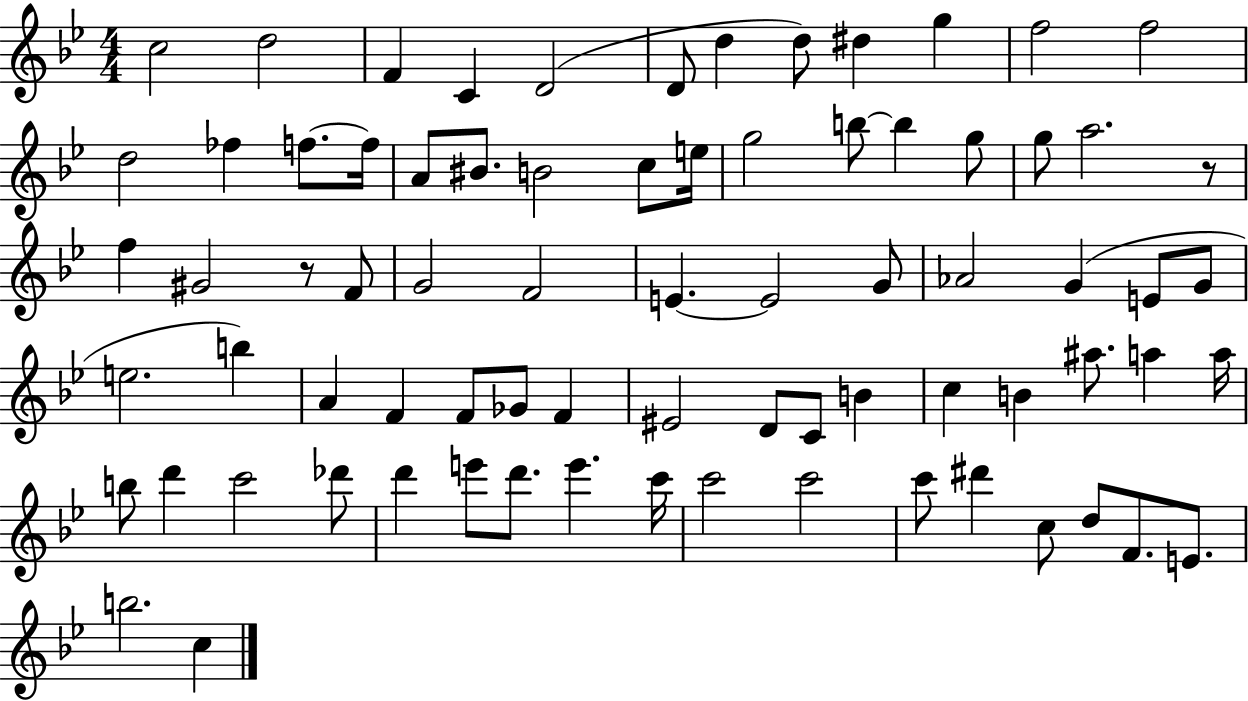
C5/h D5/h F4/q C4/q D4/h D4/e D5/q D5/e D#5/q G5/q F5/h F5/h D5/h Fb5/q F5/e. F5/s A4/e B#4/e. B4/h C5/e E5/s G5/h B5/e B5/q G5/e G5/e A5/h. R/e F5/q G#4/h R/e F4/e G4/h F4/h E4/q. E4/h G4/e Ab4/h G4/q E4/e G4/e E5/h. B5/q A4/q F4/q F4/e Gb4/e F4/q E#4/h D4/e C4/e B4/q C5/q B4/q A#5/e. A5/q A5/s B5/e D6/q C6/h Db6/e D6/q E6/e D6/e. E6/q. C6/s C6/h C6/h C6/e D#6/q C5/e D5/e F4/e. E4/e. B5/h. C5/q